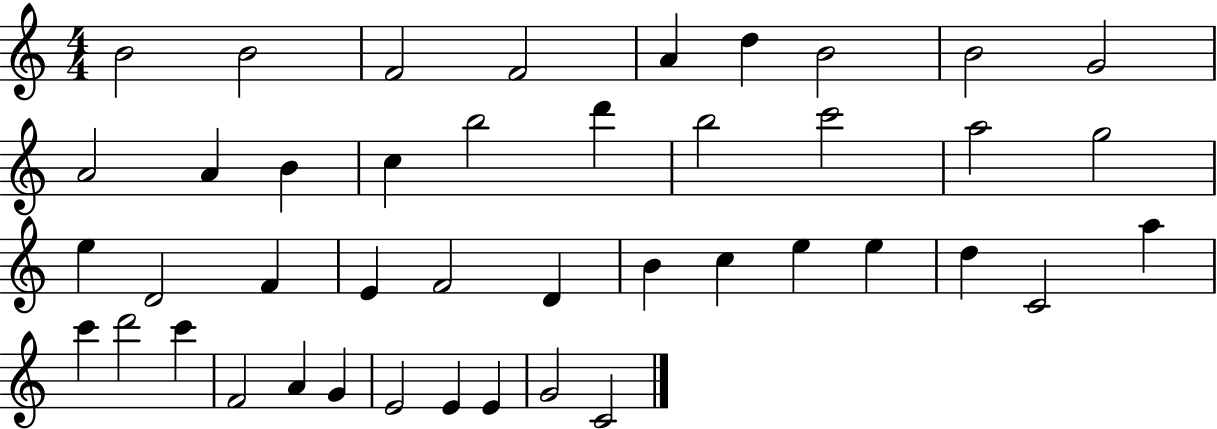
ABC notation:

X:1
T:
M:4/4
L:1/8
K:C
B4 B4 | F4 F4 | A2 d2 B4 | B4 G4 |
A4 A2 B2 | c2 b4 d'2 | b4 c'4 | a4 g4 |
e2 D4 F2 | E2 F4 D2 | B2 c2 e2 e2 | d2 C4 a2 |
c'2 d'4 c'2 | F4 A2 G2 | E4 E2 E2 | G4 C4 |]